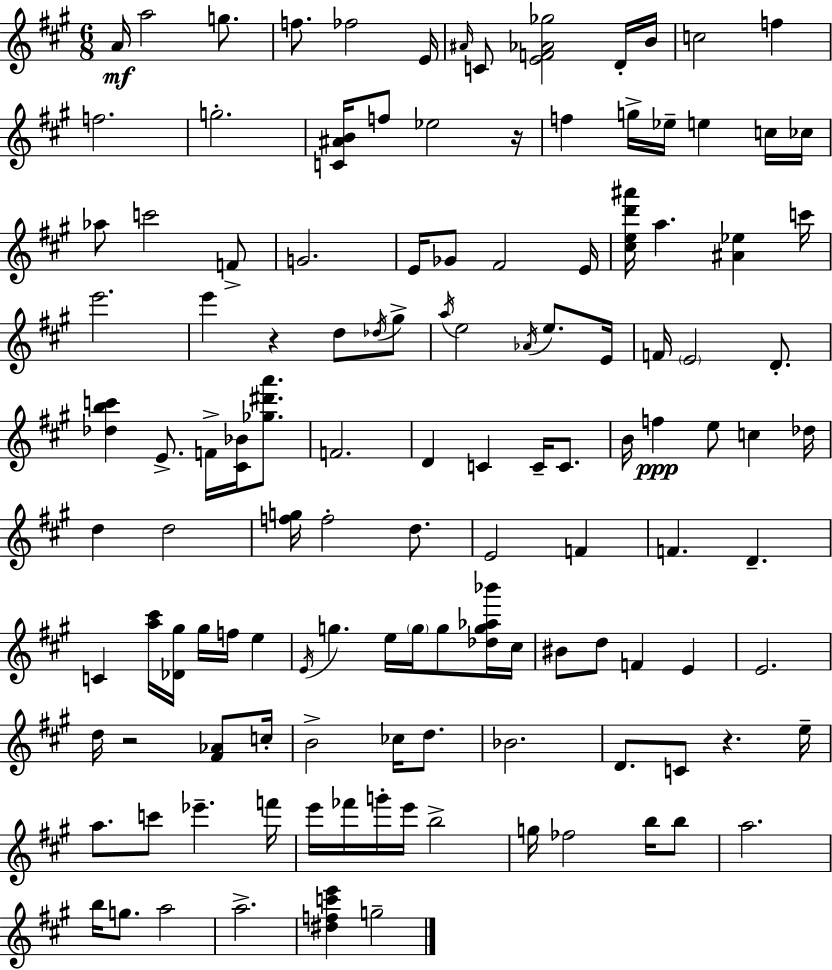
{
  \clef treble
  \numericTimeSignature
  \time 6/8
  \key a \major
  a'16\mf a''2 g''8. | f''8. fes''2 e'16 | \grace { ais'16 } c'8 <e' f' aes' ges''>2 d'16-. b'16 | c''2 f''4 | \break f''2. | g''2.-. | <c' ais' b'>16 f''8 ees''2 r16 | f''4 g''16-> ees''16-- e''4 c''16 ces''16 | \break aes''8 c'''2 f'8-> | g'2. | e'16 ges'8 fis'2 e'16 | <cis'' e'' d''' ais'''>16 a''4. <ais' ees''>4 c'''16 | \break e'''2. | e'''4 r4 d''8 \acciaccatura { des''16 } gis''8-> | \acciaccatura { a''16 } e''2 \acciaccatura { aes'16 } e''8. e'16 | f'16 \parenthesize e'2 d'8.-. | \break <des'' b'' c'''>4 e'8.-> f'16-> <cis' bes'>16 <ges'' dis''' a'''>8. | f'2. | d'4 c'4 c'16-- c'8. | b'16 f''4\ppp e''8 c''4 des''16 | \break d''4 d''2 | <f'' g''>16 f''2-. d''8. | e'2 f'4 | f'4. d'4.-- | \break c'4 <a'' cis'''>16 <des' gis''>16 gis''16 f''16 e''4 | \acciaccatura { e'16 } g''4. e''16 \parenthesize g''16 g''8 <des'' g'' aes'' bes'''>16 cis''16 | bis'8 d''8 f'4 e'4 | e'2. | \break d''16 r2 <fis' aes'>8 c''16-. | b'2-> ces''16 d''8. | bes'2. | d'8. c'8 r4. e''16-- | \break a''8. c'''8 ees'''4.-- f'''16 | e'''16 fes'''16 g'''16-. e'''16 b''2-> | g''16 fes''2 b''16 b''8 | a''2. | \break b''16 g''8. a''2 | a''2.-> | <dis'' f'' c''' e'''>4 g''2-- | \bar "|."
}